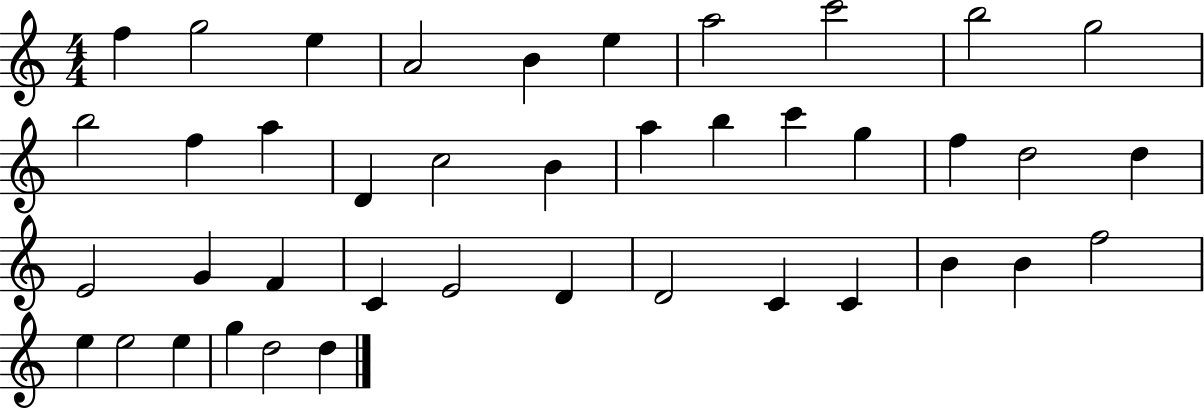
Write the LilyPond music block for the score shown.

{
  \clef treble
  \numericTimeSignature
  \time 4/4
  \key c \major
  f''4 g''2 e''4 | a'2 b'4 e''4 | a''2 c'''2 | b''2 g''2 | \break b''2 f''4 a''4 | d'4 c''2 b'4 | a''4 b''4 c'''4 g''4 | f''4 d''2 d''4 | \break e'2 g'4 f'4 | c'4 e'2 d'4 | d'2 c'4 c'4 | b'4 b'4 f''2 | \break e''4 e''2 e''4 | g''4 d''2 d''4 | \bar "|."
}